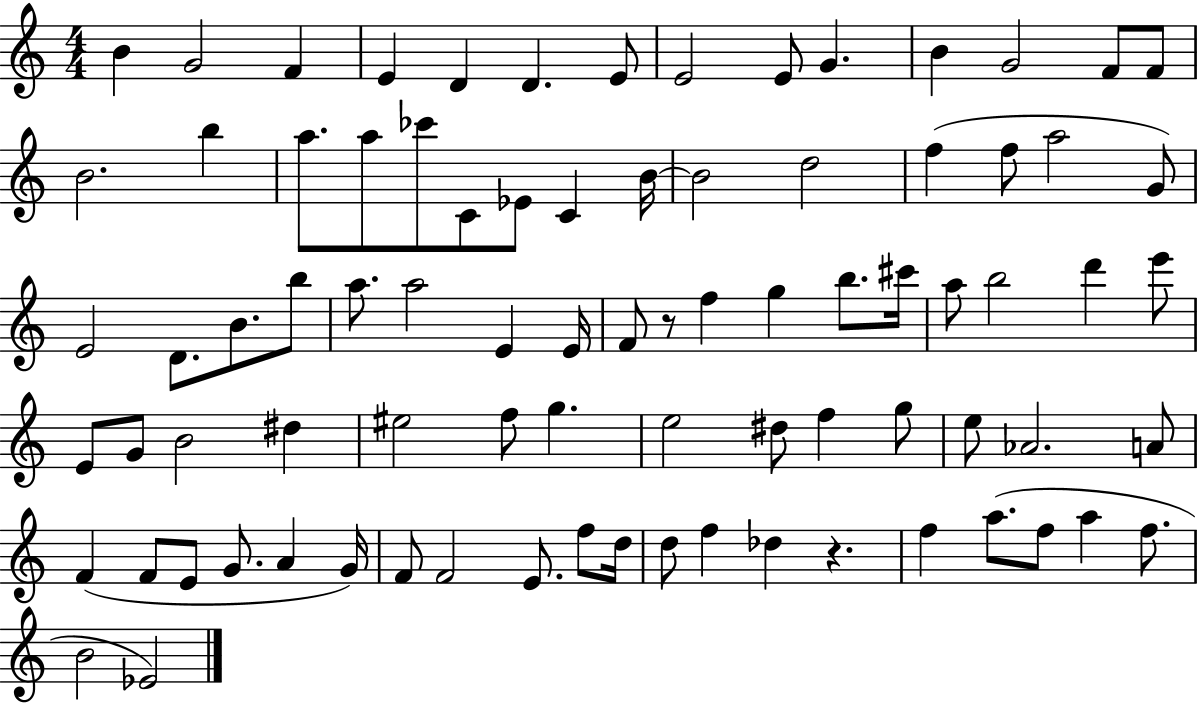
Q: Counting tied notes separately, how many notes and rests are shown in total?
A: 83